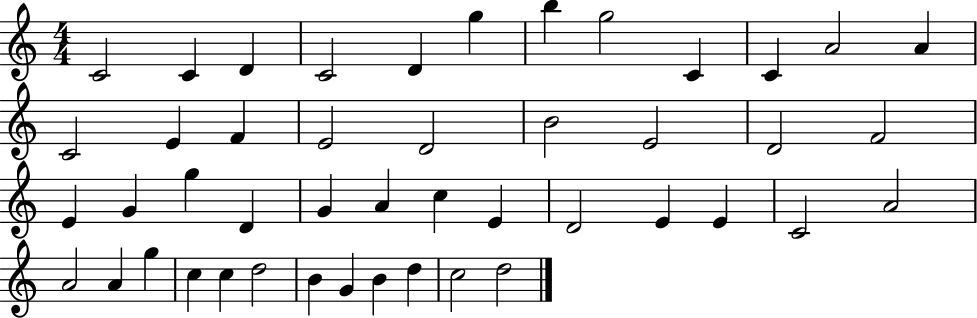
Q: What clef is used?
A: treble